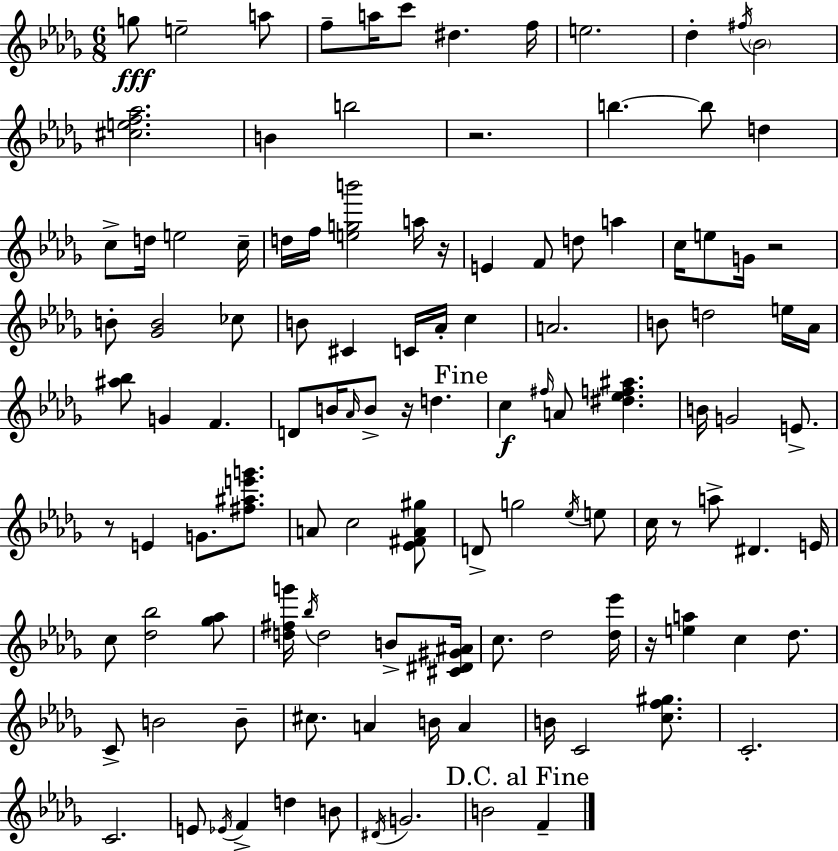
G5/e E5/h A5/e F5/e A5/s C6/e D#5/q. F5/s E5/h. Db5/q {F#5/s} Bb4/h [C#5,E5,F5,Ab5]/h. B4/q B5/h R/h. B5/q. B5/e D5/q C5/e D5/s E5/h C5/s D5/s F5/s [E5,G5,B6]/h A5/s R/s E4/q F4/e D5/e A5/q C5/s E5/e G4/s R/h B4/e [Gb4,B4]/h Cb5/e B4/e C#4/q C4/s Ab4/s C5/q A4/h. B4/e D5/h E5/s Ab4/s [A#5,Bb5]/e G4/q F4/q. D4/e B4/s {Ab4/s} B4/e R/s D5/q. C5/q {F#5/s} A4/e [D#5,Eb5,F5,A#5]/q. B4/s G4/h E4/e. R/e E4/q G4/e. [F#5,A#5,E6,G6]/e. A4/e C5/h [Eb4,F#4,A4,G#5]/e D4/e G5/h {Eb5/s} E5/e C5/s R/e A5/e D#4/q. E4/s C5/e [Db5,Bb5]/h [Gb5,Ab5]/e [D5,F#5,G6]/s {Bb5/s} D5/h B4/e [C#4,D#4,G#4,A#4]/s C5/e. Db5/h [Db5,Eb6]/s R/s [E5,A5]/q C5/q Db5/e. C4/e B4/h B4/e C#5/e. A4/q B4/s A4/q B4/s C4/h [C5,F5,G#5]/e. C4/h. C4/h. E4/e {Eb4/s} F4/q D5/q B4/e {D#4/s} G4/h. B4/h F4/q